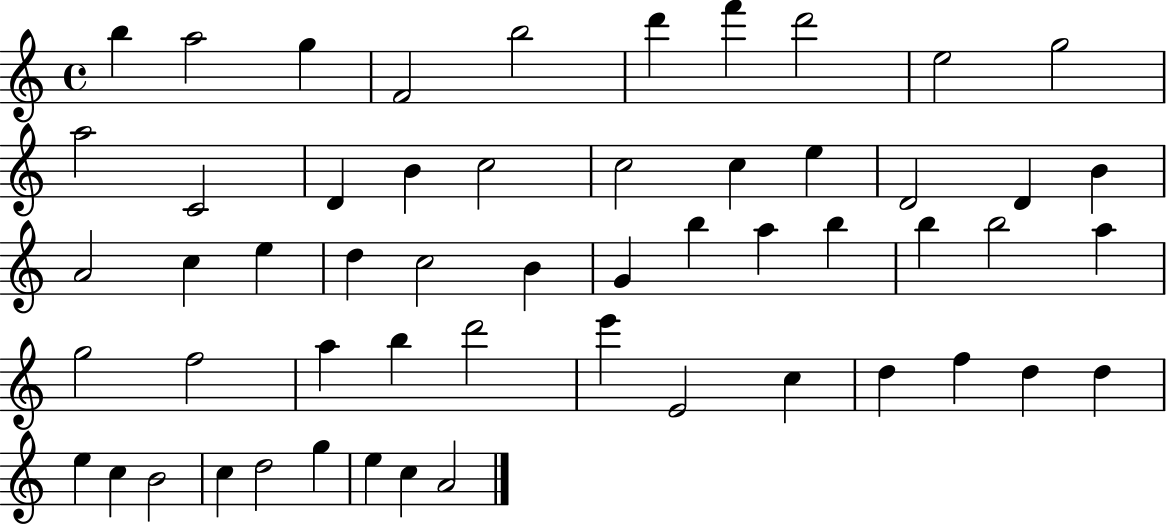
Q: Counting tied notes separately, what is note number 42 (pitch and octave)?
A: C5